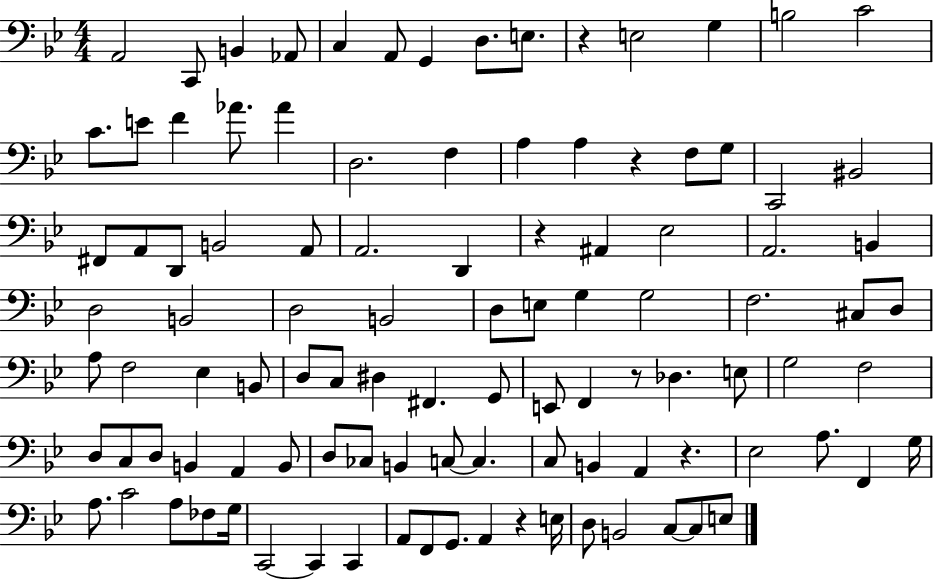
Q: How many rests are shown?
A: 6